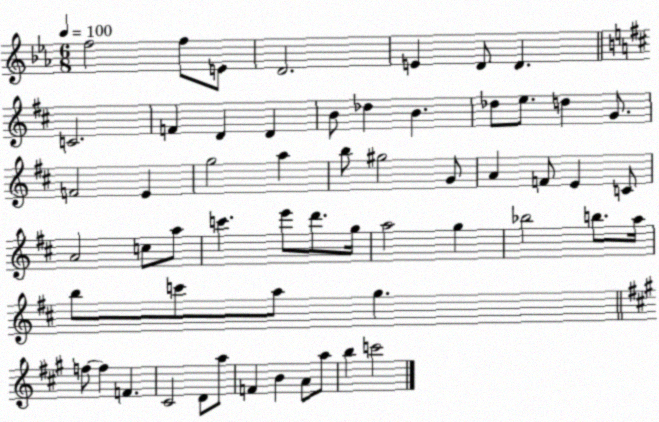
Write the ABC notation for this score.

X:1
T:
M:6/8
L:1/8
Q:1/4=100
K:Eb
f4 f =E | D6 | =E2 D D3 ||
K:Bm
=C6 | =F2 D2 D2 | B _d2 B3 | _d e3/2 =d2 G3/2 |
=F4 E2 | g4 a2 | b ^g4 =G | A2 =F E2 =C |
A4 =c a | =c'3 e' d'3/2 g/2 | a4 g2 | _b4 =b3/2 a/2 |
b =c' a g3 ||
K:A
=f- =f2 =F3 | C4 D a | =F2 B2 A a | b2 =c'4 |]